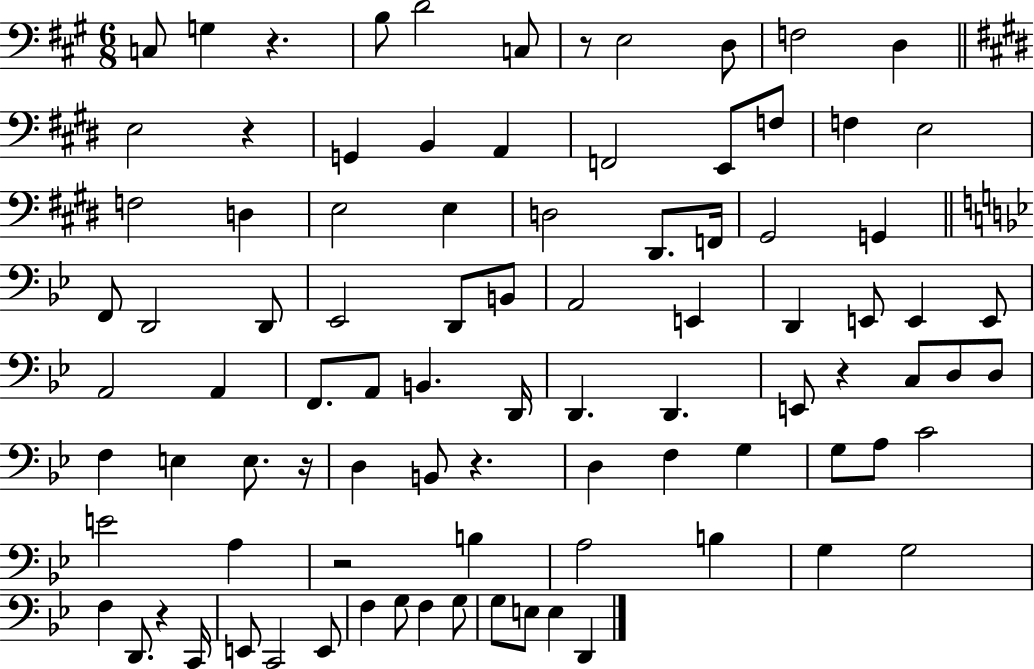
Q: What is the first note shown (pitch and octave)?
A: C3